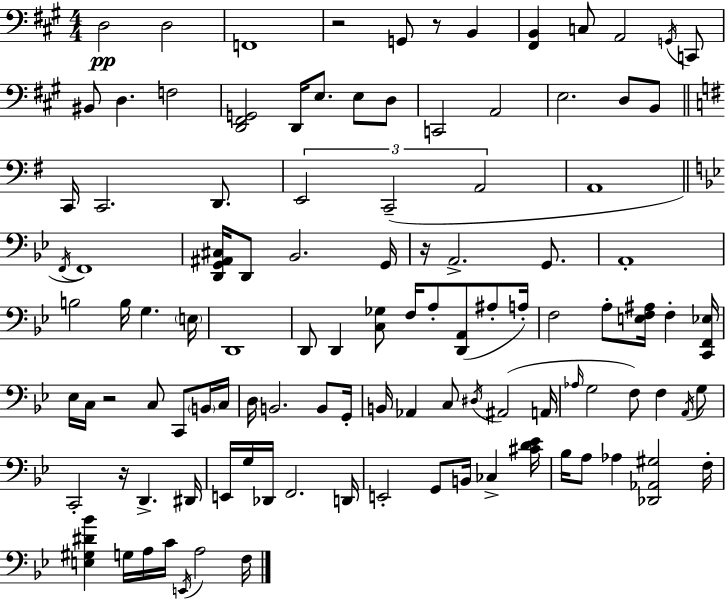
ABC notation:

X:1
T:
M:4/4
L:1/8
K:A clef=bass
!pp!D,4 D,4 | =F,,8 | z4 =G,, z B,,2 | [F,,B,,]2 =C, A,,4 {/=G,,/2} =C,, |
^B,, D,3 =F,4 | [D,,F,,=G,,]4 D,,/2 E,3/2 E, D, | =C,,4 A,,4 | E,6 D, B,, ||
K:G clef=bass
C,,/2 C,,6 D,,3/2 | (3E,,4 (!tenuto!C,,4 A,,4 | A,,8 ||
K:Bb clef=bass
{/F,,/2} F,,8) | [D,,G,,^A,,^C,]/2 D,, B,,6 G,,/2 | z/2 !accent!A,,6 G,,3/2 | .A,,8 |
=B,4 =B,/2 G,3 =E,/2 | D,,8 | D,, D,,2 [C,_G,] F,/2 .A, ([D,,A,,] .^A, .=A,/2) | F,4 .A, [=E,F,^A,]/2 .F,2 [C,,F,,_E,]/2 |
E,/2 C,/2 z4 C, C,, =B,,/2 C,/2 | D,/2 =B,,6 =B,, .G,,/2 | =B,,/2 _A,,2 C, {/^D,/2} (^A,,4 =A,,/2 | {_A,/2} G,4 F,) F,2 {/=A,,/2} G, |
.C,,4 z/2 !accent!D,,3 ^D,,/2 | =E,,/2 G,/2 _D,,/2 F,,6 =D,,/2 | .=E,,4 G,, =B,,/2 !accent!_C,2 [^CD_E]/2 | B,/2 A, _A,2 [_D,,_A,,^G,]4 .F,/2 |
[=E,^G,^DB]2 =G,/2 A,/2 C/2 {/=E,,/2} A,4 F,/2 |]